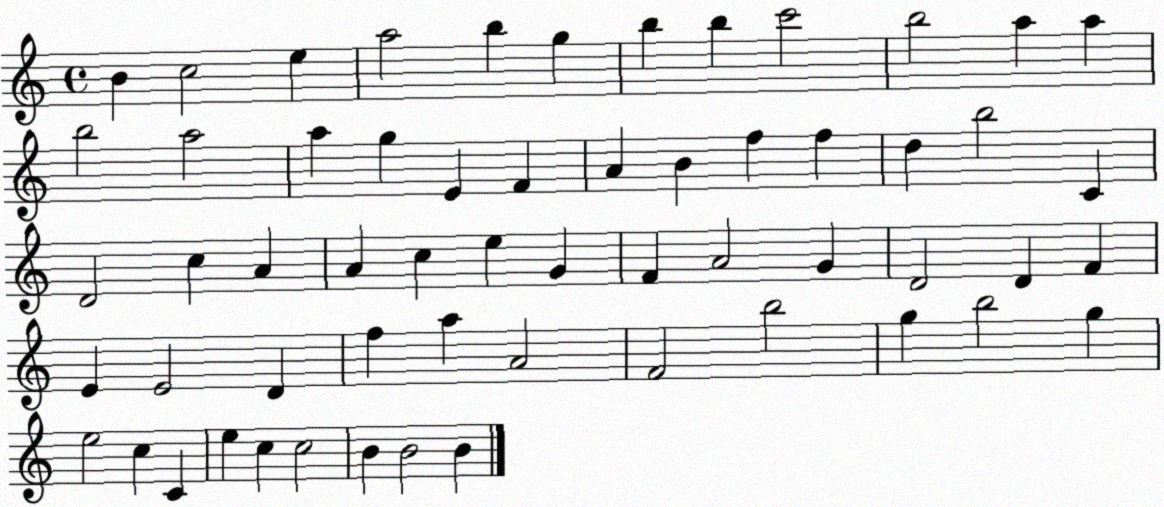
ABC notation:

X:1
T:
M:C
L:1/8
K:C
B2 c4 e2 | a4 b2 g2 | b2 b2 c'4 | b4 a2 a2 |
b4 a4 | a2 g2 E2 F2 | A2 B2 f2 f2 | d2 b4 C2 |
D4 c2 A2 | A2 c2 e2 G2 | F2 A4 G2 | D4 D2 F2 |
E2 E4 D2 | f2 a2 A4 | F4 b4 | g2 b4 g2 |
e4 c2 C2 | e2 c2 c4 | B2 B4 B2 |]